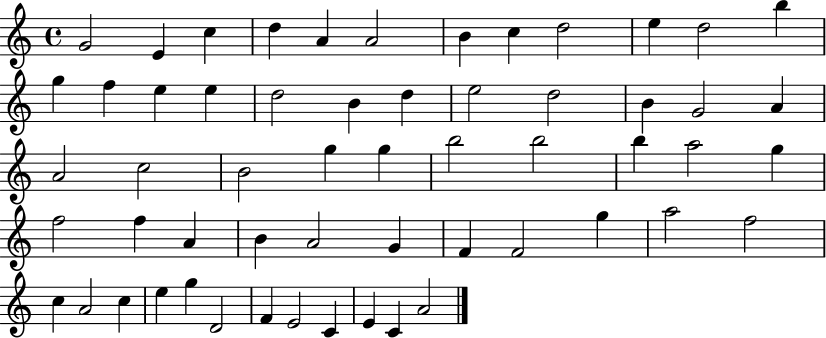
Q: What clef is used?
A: treble